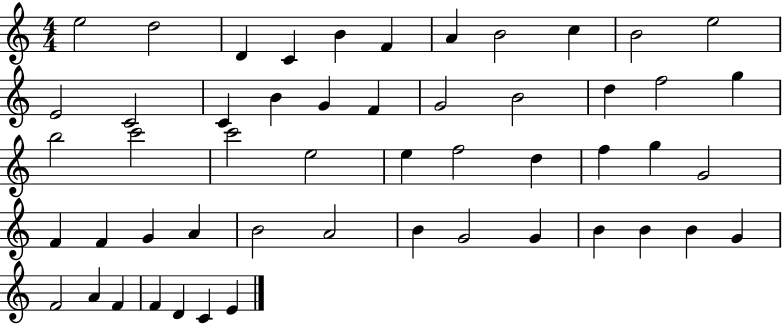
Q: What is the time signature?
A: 4/4